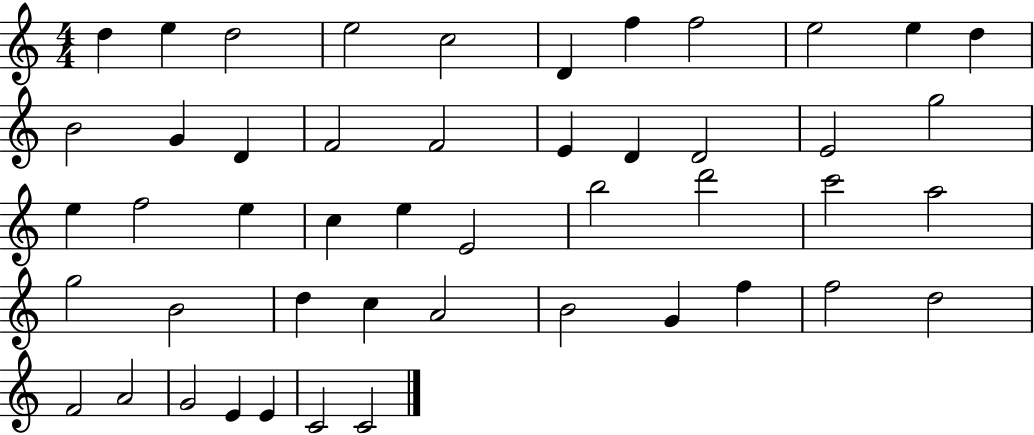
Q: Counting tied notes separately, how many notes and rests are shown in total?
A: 48